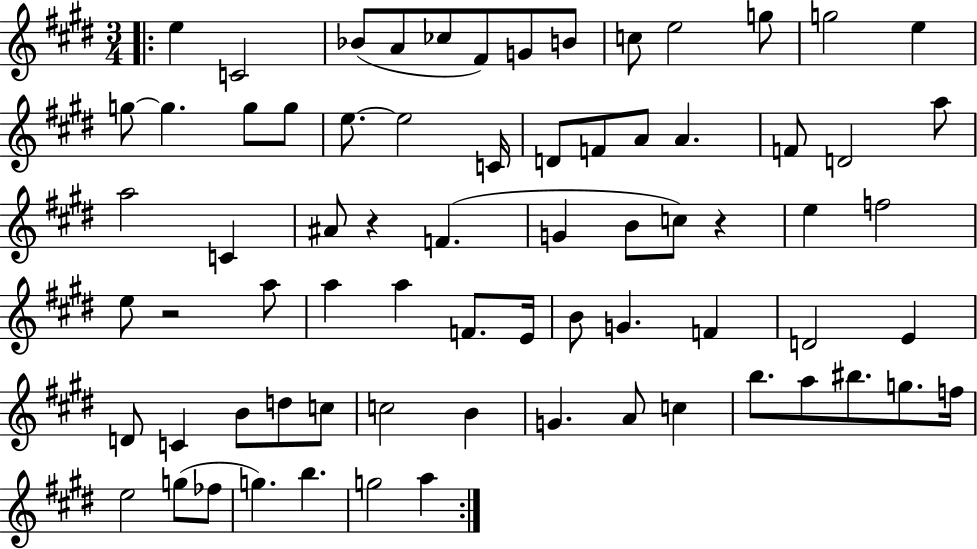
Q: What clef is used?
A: treble